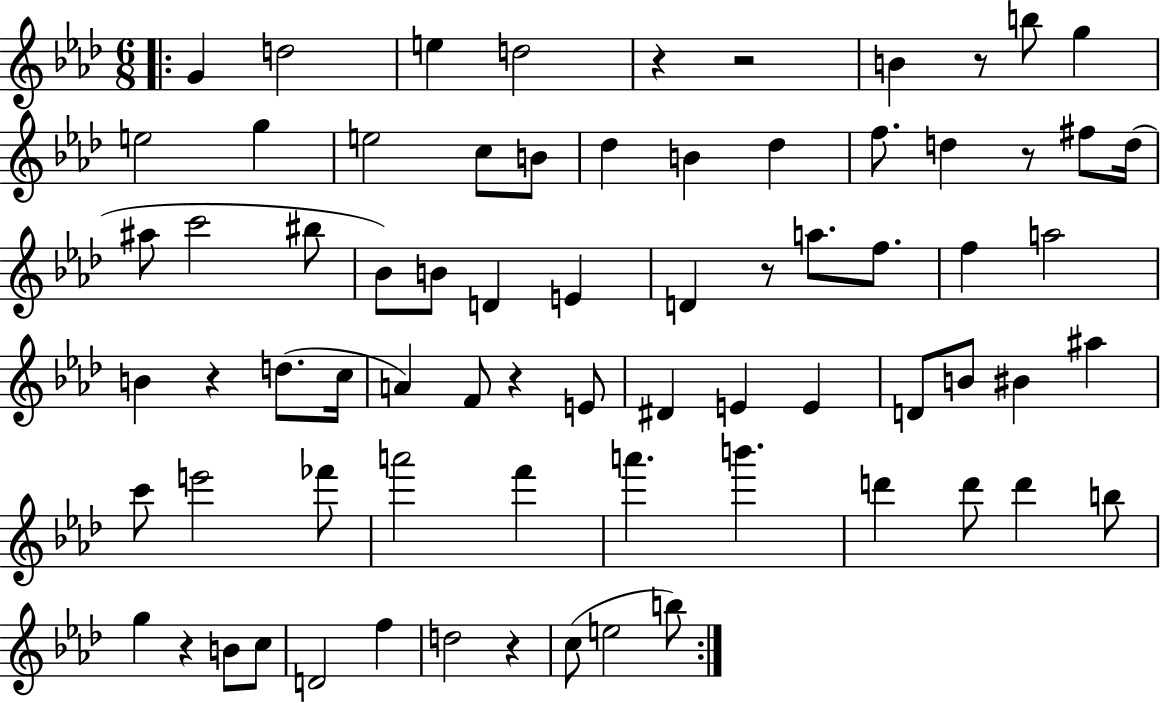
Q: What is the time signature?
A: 6/8